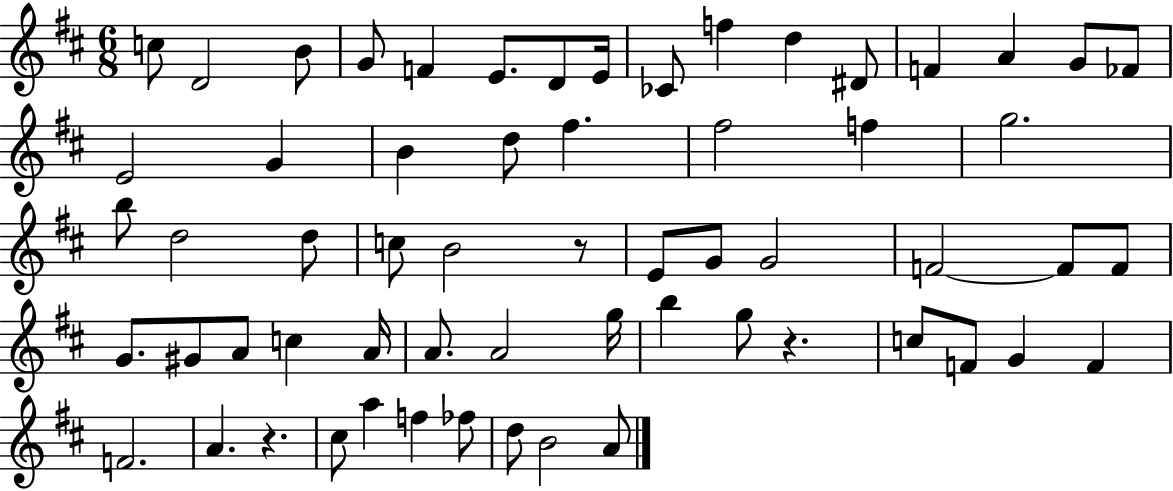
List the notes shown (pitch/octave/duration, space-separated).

C5/e D4/h B4/e G4/e F4/q E4/e. D4/e E4/s Cb4/e F5/q D5/q D#4/e F4/q A4/q G4/e Fb4/e E4/h G4/q B4/q D5/e F#5/q. F#5/h F5/q G5/h. B5/e D5/h D5/e C5/e B4/h R/e E4/e G4/e G4/h F4/h F4/e F4/e G4/e. G#4/e A4/e C5/q A4/s A4/e. A4/h G5/s B5/q G5/e R/q. C5/e F4/e G4/q F4/q F4/h. A4/q. R/q. C#5/e A5/q F5/q Fb5/e D5/e B4/h A4/e